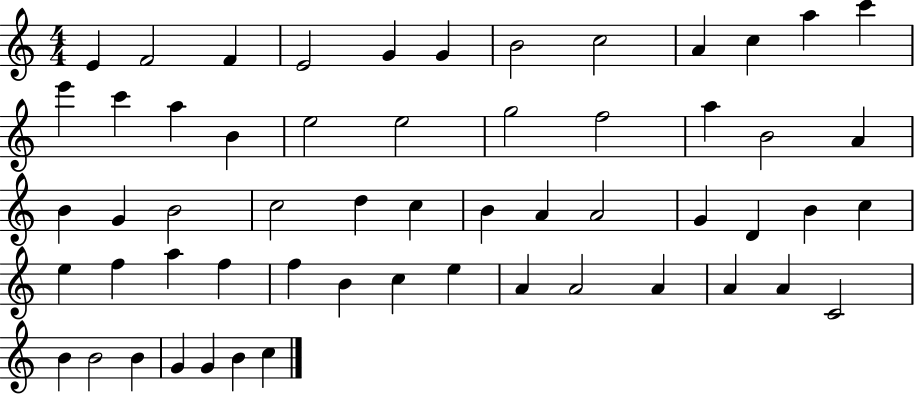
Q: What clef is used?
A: treble